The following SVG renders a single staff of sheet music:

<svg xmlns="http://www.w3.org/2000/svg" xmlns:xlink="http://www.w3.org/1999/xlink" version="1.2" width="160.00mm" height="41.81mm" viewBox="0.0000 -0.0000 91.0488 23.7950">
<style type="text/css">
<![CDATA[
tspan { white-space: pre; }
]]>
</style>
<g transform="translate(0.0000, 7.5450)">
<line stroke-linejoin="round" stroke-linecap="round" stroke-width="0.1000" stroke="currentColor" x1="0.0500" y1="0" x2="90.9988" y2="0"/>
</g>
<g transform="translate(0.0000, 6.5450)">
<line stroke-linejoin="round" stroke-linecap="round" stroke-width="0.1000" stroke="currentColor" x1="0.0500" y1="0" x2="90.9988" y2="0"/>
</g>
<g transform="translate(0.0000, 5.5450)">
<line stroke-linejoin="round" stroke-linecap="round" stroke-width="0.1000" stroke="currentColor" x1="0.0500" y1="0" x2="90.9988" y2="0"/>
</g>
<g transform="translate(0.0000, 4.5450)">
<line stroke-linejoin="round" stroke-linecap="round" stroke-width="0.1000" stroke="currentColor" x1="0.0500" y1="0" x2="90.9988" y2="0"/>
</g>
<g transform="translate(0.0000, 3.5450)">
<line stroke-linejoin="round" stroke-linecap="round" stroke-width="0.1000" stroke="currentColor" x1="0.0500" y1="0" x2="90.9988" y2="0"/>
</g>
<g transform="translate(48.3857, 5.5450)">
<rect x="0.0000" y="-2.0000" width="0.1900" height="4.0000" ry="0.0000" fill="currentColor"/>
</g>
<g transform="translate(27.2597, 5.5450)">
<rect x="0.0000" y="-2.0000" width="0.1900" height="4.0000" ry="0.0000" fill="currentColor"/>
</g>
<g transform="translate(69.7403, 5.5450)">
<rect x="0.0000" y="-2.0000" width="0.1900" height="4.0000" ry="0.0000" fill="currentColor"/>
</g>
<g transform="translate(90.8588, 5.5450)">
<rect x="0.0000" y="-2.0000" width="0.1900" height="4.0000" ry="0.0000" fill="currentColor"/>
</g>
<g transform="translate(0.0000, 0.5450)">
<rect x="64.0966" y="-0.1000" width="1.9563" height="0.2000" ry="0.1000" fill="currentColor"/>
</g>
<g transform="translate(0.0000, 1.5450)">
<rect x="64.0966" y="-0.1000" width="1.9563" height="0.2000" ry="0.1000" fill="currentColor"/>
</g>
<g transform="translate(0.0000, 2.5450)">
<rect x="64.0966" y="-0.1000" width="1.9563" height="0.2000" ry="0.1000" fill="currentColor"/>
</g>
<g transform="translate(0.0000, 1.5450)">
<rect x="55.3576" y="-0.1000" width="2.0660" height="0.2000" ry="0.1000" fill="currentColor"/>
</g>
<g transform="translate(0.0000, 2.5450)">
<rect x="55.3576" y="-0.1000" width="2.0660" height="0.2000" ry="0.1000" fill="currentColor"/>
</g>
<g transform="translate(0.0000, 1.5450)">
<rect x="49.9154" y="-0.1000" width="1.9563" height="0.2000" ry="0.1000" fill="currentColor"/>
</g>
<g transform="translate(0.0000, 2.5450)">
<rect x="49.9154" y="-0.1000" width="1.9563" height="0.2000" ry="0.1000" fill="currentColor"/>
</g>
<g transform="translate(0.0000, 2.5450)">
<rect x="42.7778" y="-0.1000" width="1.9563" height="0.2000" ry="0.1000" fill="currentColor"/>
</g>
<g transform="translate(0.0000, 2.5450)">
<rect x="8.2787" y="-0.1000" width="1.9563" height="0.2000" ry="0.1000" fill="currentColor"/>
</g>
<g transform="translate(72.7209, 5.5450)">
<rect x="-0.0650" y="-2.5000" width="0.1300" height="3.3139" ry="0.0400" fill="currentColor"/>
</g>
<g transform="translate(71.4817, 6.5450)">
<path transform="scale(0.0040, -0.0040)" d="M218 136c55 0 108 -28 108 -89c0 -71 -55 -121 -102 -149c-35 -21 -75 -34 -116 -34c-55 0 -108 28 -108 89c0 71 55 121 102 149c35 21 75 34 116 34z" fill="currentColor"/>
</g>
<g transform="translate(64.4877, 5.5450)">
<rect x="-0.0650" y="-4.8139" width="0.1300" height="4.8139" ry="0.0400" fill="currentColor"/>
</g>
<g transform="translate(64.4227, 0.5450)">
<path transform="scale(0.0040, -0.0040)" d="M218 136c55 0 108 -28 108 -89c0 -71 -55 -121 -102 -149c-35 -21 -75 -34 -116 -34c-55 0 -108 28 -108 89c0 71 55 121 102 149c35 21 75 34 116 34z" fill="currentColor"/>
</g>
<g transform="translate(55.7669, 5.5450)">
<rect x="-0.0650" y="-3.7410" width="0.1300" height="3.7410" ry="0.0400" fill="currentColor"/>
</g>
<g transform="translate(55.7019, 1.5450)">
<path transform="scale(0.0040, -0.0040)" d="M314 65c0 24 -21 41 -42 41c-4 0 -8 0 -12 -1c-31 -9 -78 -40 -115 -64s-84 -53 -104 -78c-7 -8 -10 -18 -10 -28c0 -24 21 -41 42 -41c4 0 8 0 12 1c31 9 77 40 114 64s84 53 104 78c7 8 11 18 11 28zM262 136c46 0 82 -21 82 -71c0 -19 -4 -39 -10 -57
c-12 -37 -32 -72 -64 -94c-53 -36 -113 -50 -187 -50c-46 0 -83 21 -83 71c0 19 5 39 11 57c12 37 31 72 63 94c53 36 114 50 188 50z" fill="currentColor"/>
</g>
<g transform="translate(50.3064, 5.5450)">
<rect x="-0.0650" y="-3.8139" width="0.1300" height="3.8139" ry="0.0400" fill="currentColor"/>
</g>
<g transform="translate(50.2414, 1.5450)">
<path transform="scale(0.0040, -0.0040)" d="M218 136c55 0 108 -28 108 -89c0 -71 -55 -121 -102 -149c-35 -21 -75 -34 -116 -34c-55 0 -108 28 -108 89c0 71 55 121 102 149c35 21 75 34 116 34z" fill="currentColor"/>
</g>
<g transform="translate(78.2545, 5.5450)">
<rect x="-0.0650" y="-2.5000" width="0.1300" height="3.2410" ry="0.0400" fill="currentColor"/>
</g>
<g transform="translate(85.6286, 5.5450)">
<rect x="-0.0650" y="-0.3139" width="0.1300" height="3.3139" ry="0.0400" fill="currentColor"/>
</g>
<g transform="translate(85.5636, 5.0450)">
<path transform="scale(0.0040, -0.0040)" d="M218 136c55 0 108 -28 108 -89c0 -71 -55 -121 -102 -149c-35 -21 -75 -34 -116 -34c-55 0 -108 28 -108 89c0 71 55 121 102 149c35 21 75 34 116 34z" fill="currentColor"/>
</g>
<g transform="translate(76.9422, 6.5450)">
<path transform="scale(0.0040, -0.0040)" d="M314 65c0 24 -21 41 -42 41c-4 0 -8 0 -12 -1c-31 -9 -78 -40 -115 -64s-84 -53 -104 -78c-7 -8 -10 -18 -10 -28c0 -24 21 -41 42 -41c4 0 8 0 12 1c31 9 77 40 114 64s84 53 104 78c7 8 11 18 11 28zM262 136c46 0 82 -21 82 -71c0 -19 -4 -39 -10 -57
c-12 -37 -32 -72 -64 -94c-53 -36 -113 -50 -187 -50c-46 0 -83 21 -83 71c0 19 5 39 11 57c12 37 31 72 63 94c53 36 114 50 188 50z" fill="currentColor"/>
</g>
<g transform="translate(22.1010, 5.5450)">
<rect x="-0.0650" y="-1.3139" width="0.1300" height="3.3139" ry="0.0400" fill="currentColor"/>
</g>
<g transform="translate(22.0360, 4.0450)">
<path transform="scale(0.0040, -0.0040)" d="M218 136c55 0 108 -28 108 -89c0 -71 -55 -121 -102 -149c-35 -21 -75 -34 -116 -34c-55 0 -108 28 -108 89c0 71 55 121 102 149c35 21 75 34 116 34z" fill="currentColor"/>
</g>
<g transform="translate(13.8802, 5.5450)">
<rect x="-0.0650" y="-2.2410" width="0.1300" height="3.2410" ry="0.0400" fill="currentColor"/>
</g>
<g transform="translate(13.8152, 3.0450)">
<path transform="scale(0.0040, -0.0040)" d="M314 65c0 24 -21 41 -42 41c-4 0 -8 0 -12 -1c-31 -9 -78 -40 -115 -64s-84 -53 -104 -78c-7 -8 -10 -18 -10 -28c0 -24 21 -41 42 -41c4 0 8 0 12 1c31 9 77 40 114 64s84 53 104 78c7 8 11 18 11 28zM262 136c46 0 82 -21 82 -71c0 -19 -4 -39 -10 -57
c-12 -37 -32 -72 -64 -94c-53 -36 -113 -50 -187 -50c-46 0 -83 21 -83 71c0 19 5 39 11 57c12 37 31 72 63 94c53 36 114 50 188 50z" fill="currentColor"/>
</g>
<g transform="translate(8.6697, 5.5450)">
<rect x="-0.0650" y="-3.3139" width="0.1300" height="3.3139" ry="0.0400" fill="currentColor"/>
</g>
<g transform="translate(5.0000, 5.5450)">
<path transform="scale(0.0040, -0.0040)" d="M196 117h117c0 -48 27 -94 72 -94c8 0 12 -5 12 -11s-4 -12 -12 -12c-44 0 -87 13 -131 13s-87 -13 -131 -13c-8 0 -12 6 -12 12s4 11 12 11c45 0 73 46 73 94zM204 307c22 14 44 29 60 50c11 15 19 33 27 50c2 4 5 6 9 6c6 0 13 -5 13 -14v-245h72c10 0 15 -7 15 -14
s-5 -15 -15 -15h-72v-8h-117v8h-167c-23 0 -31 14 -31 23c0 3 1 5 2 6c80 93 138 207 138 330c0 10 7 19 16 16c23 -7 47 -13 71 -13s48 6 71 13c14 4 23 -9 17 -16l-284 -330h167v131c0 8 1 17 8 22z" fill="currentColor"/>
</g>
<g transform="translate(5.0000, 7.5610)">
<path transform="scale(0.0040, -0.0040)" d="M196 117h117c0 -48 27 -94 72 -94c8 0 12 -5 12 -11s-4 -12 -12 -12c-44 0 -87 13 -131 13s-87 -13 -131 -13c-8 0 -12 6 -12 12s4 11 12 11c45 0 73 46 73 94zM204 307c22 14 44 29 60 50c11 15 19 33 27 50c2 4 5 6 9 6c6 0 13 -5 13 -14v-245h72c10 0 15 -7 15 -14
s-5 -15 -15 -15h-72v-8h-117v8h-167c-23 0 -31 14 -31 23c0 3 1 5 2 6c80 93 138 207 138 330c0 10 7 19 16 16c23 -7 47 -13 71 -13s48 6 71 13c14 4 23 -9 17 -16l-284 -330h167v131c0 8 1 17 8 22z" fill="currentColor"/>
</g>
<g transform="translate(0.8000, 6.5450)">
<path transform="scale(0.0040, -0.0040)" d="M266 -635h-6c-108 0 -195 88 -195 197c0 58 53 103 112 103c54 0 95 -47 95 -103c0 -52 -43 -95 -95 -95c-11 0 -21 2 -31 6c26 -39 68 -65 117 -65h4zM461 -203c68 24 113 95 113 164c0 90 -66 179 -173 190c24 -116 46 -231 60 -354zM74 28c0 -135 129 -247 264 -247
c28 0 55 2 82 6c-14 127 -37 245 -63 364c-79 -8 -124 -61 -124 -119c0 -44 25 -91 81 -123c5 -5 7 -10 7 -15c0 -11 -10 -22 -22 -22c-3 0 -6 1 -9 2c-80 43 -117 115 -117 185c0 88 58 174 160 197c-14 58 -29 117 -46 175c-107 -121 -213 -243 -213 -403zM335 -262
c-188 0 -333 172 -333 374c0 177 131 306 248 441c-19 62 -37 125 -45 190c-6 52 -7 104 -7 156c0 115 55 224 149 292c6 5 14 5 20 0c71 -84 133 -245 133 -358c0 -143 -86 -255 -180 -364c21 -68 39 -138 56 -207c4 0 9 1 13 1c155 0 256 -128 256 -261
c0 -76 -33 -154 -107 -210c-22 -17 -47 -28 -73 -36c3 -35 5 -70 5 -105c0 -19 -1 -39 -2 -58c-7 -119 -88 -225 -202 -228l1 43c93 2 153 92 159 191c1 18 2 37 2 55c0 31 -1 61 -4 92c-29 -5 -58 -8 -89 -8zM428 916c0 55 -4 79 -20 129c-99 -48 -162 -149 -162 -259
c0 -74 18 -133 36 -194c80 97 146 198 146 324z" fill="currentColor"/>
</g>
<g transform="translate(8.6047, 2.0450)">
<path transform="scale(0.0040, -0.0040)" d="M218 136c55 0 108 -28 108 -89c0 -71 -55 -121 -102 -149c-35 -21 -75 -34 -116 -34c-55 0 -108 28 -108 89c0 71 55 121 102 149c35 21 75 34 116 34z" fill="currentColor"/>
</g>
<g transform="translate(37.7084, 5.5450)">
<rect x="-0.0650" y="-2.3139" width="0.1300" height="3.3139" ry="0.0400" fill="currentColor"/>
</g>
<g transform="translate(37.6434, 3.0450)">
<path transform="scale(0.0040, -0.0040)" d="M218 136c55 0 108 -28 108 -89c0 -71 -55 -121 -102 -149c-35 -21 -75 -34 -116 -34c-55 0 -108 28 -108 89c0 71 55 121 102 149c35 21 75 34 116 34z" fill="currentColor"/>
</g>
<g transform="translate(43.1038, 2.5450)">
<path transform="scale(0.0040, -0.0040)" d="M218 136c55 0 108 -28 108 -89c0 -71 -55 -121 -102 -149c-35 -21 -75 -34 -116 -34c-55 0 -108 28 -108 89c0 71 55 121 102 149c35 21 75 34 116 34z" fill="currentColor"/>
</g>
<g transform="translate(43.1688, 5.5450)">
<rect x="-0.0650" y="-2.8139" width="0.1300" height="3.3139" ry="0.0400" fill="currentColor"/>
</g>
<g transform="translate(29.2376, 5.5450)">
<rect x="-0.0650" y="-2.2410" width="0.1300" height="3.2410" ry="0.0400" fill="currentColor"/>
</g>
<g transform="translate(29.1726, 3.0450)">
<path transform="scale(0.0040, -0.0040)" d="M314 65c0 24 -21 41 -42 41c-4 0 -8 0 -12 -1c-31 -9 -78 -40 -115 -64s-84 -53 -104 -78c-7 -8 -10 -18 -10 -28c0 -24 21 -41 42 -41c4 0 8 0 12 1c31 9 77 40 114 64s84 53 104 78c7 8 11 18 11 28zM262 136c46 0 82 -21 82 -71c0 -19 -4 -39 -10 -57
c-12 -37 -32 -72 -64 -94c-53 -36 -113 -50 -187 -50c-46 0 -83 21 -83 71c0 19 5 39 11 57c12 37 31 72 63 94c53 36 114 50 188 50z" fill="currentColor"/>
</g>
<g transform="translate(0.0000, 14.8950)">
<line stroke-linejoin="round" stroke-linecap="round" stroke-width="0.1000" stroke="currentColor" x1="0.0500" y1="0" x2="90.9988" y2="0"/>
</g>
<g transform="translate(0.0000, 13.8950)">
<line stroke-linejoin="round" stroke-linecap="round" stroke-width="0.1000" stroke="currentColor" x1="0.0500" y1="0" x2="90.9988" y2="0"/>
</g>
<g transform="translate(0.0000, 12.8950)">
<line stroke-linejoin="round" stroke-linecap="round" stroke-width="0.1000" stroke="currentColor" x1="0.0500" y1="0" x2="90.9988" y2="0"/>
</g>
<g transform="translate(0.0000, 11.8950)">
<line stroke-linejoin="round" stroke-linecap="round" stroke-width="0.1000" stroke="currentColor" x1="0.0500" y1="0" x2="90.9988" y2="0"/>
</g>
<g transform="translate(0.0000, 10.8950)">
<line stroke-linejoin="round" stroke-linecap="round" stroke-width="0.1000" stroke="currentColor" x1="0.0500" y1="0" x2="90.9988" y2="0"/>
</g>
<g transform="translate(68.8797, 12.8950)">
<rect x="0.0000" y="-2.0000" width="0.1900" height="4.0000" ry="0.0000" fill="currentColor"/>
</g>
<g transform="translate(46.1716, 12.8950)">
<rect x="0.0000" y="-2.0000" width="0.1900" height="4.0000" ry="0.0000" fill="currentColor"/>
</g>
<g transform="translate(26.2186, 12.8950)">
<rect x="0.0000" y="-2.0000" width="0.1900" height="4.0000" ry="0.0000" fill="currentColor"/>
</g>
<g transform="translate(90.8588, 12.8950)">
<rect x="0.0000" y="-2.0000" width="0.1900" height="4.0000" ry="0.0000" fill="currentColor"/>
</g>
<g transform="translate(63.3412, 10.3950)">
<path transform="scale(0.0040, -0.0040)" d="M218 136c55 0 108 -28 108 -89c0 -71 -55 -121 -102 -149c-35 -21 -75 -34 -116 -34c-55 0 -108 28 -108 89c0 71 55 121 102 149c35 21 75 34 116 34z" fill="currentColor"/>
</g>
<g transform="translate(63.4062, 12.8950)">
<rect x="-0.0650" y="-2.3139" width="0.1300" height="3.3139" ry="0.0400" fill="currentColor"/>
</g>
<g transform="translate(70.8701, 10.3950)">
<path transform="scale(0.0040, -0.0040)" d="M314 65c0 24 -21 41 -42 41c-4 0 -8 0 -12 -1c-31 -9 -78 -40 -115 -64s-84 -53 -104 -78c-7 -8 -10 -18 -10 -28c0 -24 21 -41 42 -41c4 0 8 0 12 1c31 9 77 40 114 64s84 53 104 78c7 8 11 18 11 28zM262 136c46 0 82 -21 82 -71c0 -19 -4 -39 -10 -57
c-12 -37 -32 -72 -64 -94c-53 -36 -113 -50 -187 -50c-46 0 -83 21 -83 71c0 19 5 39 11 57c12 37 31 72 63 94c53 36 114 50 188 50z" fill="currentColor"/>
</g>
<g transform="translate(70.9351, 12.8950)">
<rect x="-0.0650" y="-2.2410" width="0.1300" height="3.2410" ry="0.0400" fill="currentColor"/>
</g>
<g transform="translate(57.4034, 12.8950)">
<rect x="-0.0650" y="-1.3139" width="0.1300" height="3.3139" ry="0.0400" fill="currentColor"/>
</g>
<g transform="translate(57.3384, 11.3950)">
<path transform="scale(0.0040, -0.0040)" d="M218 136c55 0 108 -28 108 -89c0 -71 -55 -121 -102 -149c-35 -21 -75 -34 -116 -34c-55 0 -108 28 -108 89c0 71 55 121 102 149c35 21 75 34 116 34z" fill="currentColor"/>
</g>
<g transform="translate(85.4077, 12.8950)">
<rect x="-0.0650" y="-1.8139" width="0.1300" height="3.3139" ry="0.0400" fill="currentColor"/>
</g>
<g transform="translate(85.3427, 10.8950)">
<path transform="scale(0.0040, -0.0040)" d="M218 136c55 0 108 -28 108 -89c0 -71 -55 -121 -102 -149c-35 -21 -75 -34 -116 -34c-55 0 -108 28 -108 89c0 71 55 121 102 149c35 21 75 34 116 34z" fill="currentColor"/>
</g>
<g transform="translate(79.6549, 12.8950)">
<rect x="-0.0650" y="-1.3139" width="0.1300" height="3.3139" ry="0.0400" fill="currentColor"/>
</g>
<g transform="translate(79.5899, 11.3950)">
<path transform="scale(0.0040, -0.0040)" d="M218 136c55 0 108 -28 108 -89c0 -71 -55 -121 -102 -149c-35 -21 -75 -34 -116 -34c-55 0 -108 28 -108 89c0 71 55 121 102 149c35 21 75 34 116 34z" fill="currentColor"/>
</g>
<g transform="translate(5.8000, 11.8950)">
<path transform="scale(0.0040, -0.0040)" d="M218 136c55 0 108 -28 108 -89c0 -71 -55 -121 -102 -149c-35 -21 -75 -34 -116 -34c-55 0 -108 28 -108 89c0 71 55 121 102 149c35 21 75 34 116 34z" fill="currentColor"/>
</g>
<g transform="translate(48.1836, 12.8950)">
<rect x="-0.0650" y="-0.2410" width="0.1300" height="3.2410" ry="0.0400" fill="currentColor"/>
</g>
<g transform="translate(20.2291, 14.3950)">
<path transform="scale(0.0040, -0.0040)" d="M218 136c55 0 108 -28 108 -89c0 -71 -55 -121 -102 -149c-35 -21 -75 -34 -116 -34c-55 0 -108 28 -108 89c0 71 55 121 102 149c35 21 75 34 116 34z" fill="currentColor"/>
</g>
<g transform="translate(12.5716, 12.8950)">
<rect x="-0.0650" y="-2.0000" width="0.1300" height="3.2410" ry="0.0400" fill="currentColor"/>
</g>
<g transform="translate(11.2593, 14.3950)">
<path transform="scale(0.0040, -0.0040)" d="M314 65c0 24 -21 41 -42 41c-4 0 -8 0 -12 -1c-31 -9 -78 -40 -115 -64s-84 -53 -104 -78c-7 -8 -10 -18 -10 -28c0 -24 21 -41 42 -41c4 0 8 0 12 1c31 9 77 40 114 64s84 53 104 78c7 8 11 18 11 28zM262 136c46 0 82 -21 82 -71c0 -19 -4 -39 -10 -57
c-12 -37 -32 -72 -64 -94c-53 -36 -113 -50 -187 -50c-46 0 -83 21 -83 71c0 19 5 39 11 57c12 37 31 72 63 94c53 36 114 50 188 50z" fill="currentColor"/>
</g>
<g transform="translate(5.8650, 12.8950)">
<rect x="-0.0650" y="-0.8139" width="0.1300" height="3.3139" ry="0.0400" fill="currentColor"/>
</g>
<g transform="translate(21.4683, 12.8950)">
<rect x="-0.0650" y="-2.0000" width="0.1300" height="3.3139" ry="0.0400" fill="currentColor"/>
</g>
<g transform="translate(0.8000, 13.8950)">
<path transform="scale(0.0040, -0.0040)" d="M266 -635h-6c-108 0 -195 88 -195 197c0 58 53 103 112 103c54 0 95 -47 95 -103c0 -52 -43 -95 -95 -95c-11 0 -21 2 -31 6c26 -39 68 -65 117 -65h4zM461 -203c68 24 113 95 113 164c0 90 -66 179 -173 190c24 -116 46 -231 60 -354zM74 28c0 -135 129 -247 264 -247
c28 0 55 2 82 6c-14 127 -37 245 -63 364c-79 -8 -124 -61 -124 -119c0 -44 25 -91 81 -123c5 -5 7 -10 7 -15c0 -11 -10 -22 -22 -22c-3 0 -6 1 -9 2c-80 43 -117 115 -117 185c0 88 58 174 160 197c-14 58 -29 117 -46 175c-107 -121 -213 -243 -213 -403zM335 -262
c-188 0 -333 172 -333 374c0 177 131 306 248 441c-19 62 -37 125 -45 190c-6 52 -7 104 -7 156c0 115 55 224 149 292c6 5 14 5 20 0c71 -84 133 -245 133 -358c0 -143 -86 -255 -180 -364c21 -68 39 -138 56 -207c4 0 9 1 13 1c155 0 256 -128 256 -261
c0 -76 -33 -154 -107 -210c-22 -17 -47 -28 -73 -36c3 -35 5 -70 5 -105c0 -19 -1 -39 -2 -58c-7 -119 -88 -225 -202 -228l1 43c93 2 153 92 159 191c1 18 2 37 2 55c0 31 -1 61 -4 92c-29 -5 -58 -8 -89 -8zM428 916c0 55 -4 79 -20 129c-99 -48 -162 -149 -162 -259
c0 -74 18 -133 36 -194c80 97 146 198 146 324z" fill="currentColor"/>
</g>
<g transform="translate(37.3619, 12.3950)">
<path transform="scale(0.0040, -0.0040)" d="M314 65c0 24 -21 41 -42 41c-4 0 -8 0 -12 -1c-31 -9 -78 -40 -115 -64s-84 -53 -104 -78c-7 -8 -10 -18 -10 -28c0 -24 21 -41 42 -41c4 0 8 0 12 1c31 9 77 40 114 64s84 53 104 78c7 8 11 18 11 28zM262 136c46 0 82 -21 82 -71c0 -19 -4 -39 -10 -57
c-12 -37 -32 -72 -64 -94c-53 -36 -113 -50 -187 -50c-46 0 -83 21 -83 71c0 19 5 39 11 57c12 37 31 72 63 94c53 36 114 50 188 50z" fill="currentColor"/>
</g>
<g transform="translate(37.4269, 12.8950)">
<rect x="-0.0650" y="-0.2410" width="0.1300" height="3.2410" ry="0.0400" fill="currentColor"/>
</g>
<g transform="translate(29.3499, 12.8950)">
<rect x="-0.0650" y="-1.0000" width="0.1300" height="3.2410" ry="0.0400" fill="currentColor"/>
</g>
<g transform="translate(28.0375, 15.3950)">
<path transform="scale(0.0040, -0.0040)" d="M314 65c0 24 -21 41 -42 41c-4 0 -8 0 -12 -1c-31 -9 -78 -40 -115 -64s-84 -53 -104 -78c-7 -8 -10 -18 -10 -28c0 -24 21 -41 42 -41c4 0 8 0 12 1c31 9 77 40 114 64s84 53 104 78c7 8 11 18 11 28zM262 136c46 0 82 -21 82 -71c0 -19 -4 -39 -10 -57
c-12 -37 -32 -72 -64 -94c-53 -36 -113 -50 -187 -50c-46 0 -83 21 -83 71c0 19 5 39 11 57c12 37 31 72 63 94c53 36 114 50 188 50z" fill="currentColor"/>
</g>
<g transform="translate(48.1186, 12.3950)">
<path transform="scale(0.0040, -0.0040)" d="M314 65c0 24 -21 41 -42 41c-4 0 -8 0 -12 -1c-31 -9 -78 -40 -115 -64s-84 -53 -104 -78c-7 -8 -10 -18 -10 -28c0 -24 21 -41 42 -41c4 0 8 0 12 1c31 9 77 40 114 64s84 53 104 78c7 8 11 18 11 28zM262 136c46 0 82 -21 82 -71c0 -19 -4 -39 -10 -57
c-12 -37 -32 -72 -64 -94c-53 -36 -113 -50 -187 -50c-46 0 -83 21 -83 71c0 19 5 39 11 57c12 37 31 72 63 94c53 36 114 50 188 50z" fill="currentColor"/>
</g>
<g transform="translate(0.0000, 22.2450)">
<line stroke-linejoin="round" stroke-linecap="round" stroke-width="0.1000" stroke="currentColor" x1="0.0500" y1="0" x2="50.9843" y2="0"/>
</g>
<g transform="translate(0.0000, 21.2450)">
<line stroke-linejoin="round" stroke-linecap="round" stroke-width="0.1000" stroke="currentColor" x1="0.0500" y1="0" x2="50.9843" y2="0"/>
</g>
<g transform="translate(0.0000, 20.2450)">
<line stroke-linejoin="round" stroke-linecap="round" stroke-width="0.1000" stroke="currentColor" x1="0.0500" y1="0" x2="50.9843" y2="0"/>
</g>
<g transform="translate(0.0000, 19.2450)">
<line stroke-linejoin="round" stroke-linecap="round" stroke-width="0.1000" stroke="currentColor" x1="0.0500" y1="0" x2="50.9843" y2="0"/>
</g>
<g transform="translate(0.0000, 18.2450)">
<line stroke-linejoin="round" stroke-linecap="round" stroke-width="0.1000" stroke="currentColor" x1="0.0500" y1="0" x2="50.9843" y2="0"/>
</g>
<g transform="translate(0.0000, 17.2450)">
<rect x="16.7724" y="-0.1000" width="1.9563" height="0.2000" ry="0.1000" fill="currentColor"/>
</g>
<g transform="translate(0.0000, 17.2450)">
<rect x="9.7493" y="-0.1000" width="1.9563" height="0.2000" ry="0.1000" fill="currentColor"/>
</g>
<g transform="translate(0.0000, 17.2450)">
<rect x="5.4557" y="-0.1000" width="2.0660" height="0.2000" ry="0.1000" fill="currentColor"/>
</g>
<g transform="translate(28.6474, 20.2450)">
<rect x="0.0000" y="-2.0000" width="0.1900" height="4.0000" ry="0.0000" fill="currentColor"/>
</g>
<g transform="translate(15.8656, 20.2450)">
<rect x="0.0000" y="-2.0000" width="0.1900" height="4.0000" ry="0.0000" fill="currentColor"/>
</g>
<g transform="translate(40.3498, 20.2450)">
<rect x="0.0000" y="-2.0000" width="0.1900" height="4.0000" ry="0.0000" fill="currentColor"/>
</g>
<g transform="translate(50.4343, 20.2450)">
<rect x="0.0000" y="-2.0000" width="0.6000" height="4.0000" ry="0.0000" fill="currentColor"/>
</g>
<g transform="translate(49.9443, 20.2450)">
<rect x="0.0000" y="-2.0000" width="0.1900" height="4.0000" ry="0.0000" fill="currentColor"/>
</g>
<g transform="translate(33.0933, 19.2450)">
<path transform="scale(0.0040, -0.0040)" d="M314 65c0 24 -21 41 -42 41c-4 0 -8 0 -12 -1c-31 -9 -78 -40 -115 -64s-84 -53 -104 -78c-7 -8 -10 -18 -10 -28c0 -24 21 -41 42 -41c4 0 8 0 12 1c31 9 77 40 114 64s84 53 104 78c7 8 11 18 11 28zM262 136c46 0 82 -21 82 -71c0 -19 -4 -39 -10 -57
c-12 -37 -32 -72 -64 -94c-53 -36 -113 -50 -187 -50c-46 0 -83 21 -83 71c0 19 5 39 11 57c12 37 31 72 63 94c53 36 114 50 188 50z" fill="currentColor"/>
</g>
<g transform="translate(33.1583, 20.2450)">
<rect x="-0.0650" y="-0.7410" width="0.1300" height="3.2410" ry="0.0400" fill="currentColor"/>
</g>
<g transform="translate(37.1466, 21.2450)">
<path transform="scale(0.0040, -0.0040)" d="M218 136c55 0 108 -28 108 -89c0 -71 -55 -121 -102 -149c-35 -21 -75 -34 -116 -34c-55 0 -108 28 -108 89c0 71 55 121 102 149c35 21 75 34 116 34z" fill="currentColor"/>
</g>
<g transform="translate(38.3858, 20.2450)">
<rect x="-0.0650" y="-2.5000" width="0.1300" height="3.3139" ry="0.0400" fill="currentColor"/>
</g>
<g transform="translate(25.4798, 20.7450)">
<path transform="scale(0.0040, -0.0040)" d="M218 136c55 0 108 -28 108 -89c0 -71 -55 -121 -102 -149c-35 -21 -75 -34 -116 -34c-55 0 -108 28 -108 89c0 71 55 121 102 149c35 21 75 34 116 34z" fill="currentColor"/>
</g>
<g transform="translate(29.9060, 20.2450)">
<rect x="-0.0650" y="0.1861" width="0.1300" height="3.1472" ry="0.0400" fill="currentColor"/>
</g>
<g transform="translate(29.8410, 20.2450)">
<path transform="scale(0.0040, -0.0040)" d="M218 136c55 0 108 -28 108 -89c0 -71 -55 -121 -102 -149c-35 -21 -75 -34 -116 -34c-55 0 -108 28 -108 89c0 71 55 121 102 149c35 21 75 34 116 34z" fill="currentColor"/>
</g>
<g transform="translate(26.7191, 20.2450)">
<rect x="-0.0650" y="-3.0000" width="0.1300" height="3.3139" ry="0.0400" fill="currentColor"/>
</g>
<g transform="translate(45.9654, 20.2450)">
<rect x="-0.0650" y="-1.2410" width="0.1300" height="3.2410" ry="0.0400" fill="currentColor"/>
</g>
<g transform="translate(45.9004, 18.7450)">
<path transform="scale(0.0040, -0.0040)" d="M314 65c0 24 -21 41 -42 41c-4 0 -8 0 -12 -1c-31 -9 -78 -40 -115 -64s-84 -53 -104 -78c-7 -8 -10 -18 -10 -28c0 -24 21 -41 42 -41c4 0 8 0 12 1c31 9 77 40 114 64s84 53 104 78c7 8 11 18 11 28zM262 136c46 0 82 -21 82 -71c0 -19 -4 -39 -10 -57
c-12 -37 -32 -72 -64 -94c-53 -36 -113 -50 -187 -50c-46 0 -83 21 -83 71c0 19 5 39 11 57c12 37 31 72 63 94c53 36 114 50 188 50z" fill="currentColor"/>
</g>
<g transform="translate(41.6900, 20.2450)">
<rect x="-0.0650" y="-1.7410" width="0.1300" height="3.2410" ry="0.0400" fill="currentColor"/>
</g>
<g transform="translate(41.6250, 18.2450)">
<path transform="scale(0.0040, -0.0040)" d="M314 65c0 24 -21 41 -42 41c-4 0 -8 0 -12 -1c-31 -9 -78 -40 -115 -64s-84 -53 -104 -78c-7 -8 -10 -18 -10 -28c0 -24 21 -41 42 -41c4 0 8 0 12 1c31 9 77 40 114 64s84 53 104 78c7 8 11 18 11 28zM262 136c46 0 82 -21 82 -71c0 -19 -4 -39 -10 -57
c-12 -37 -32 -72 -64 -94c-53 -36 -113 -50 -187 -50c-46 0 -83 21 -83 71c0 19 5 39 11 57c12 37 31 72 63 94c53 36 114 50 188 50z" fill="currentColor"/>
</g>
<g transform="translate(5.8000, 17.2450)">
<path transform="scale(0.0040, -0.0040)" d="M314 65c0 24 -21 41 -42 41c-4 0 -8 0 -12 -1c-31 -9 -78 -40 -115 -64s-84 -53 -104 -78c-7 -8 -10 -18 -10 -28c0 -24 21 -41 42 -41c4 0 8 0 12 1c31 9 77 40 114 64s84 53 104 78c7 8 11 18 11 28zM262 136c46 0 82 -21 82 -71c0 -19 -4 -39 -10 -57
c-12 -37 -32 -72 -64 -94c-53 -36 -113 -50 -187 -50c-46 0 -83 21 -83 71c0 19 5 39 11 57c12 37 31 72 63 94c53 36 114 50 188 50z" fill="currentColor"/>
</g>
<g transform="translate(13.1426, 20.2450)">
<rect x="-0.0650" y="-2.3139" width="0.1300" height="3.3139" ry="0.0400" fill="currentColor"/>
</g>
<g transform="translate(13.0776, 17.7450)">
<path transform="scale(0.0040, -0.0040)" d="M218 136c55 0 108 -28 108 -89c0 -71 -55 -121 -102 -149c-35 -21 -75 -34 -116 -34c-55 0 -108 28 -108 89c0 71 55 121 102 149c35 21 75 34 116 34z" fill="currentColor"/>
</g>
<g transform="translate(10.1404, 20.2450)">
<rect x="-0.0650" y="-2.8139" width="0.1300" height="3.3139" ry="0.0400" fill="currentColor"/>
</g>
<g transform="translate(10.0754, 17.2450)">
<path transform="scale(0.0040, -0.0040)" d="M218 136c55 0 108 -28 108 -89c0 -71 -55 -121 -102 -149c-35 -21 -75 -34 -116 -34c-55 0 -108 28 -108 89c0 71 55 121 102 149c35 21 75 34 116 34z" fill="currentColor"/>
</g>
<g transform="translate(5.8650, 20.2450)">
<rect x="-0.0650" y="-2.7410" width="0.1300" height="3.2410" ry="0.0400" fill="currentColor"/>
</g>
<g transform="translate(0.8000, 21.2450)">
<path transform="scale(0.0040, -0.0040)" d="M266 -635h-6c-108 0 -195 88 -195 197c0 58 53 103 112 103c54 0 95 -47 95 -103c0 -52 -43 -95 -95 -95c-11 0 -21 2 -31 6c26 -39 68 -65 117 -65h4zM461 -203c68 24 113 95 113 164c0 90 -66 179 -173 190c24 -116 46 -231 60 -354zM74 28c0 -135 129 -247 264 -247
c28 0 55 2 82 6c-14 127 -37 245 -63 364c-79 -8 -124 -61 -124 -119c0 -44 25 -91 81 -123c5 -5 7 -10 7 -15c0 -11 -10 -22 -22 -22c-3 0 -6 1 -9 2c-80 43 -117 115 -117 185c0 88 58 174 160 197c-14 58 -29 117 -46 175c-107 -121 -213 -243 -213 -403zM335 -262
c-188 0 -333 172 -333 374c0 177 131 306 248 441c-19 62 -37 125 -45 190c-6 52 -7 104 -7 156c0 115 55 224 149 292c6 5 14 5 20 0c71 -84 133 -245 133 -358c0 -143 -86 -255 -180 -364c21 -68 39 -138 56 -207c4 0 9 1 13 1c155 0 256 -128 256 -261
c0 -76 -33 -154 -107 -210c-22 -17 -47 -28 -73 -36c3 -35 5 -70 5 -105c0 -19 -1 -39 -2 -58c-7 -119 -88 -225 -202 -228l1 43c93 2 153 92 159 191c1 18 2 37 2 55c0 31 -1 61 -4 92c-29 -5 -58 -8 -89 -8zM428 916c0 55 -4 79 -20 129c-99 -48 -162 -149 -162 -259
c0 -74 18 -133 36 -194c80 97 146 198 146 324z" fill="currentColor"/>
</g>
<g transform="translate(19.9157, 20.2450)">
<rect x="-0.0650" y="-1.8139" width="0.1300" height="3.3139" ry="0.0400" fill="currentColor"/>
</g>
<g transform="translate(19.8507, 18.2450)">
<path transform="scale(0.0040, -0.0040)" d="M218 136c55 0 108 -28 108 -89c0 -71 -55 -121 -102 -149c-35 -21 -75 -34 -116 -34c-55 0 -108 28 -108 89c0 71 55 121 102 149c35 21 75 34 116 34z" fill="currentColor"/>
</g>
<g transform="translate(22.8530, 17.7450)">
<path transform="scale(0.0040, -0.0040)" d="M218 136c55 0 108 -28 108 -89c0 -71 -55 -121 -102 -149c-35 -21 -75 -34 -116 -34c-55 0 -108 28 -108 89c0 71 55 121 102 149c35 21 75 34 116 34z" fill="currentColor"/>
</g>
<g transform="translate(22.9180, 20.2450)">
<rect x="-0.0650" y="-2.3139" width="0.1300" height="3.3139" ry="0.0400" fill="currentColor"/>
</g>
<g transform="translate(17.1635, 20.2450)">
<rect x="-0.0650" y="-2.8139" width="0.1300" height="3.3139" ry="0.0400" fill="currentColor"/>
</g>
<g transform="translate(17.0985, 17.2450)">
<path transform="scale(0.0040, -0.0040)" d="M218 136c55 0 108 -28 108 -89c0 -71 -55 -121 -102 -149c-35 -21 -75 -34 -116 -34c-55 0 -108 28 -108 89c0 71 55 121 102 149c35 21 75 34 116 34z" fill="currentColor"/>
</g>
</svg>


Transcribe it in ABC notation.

X:1
T:
M:4/4
L:1/8
K:C
b2 g4 e2 | g4 g2 a2 | c'2 c'4 e'2 | G2 G4 c2 |
d2 F4 F2 | D4 c4 | c4 e2 g2 | g4 e2 f2 |
a4 a2 g2 | a2 f2 g2 A2 | B2 d4 G2 | f4 e4 |]